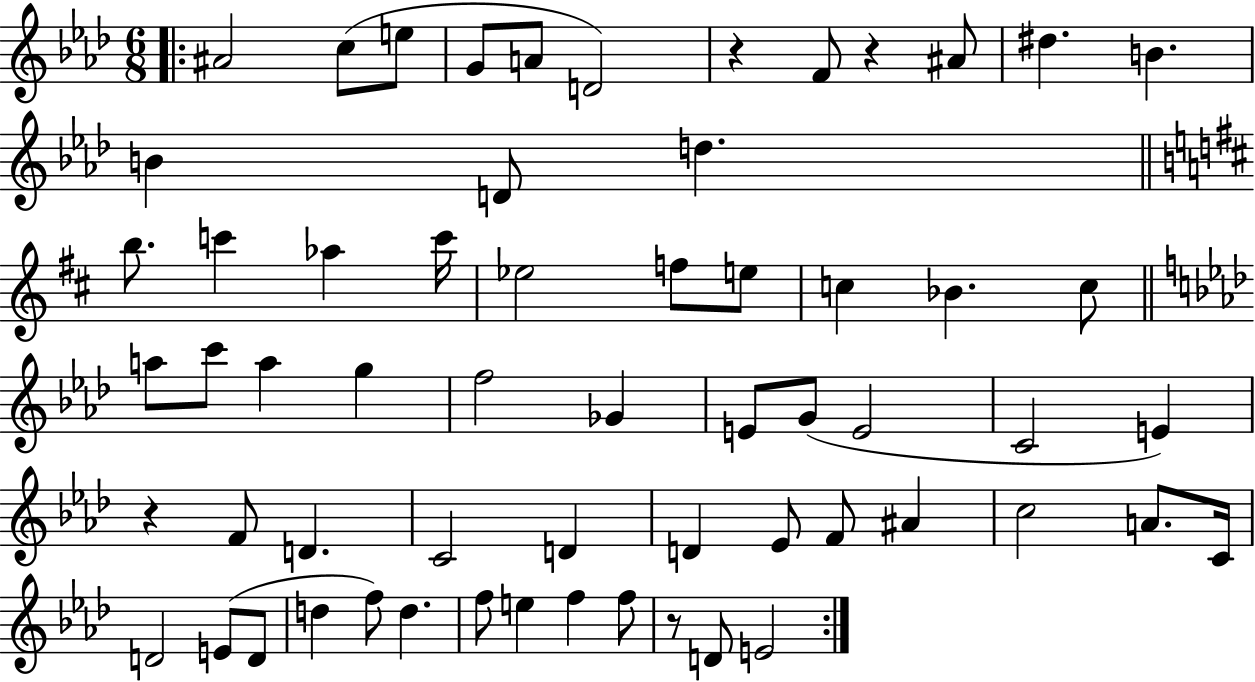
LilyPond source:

{
  \clef treble
  \numericTimeSignature
  \time 6/8
  \key aes \major
  \repeat volta 2 { \bar ".|:" ais'2 c''8( e''8 | g'8 a'8 d'2) | r4 f'8 r4 ais'8 | dis''4. b'4. | \break b'4 d'8 d''4. | \bar "||" \break \key d \major b''8. c'''4 aes''4 c'''16 | ees''2 f''8 e''8 | c''4 bes'4. c''8 | \bar "||" \break \key aes \major a''8 c'''8 a''4 g''4 | f''2 ges'4 | e'8 g'8( e'2 | c'2 e'4) | \break r4 f'8 d'4. | c'2 d'4 | d'4 ees'8 f'8 ais'4 | c''2 a'8. c'16 | \break d'2 e'8( d'8 | d''4 f''8) d''4. | f''8 e''4 f''4 f''8 | r8 d'8 e'2 | \break }
}